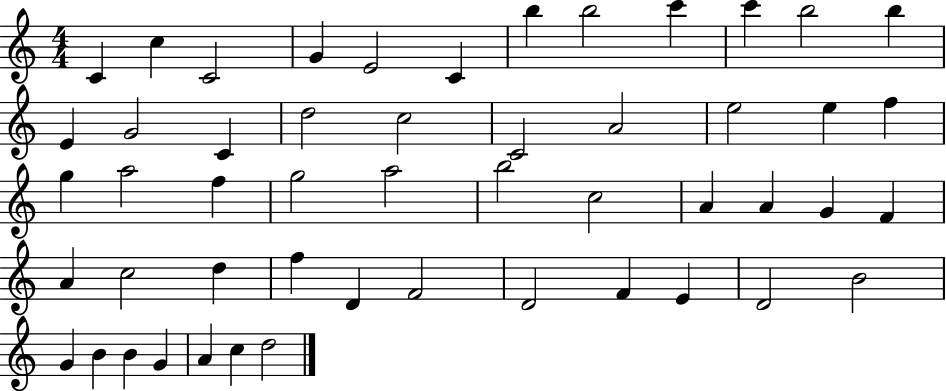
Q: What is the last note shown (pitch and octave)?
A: D5